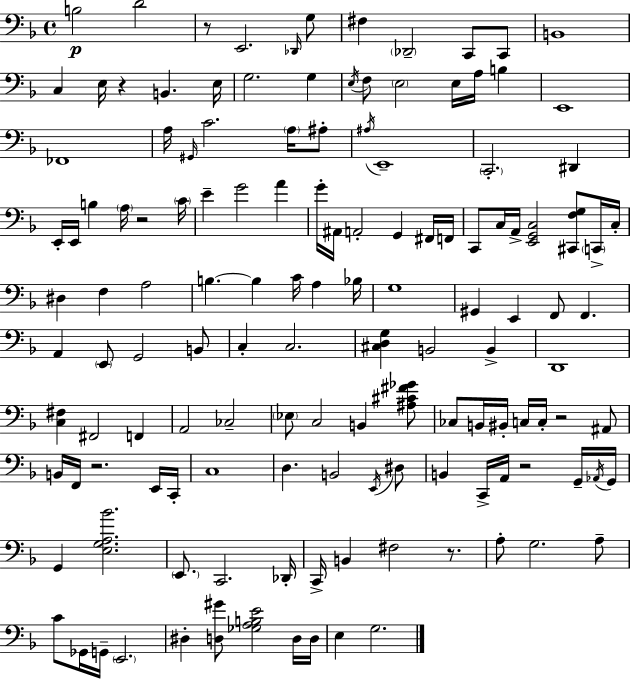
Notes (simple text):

B3/h D4/h R/e E2/h. {Db2/s} G3/e F#3/q Db2/h C2/e C2/e B2/w C3/q E3/s R/q B2/q. E3/s G3/h. G3/q {E3/s} F3/e E3/h E3/s A3/s B3/q E2/w Fb2/w A3/s {G#2/s} C4/h. A3/s A#3/e {A#3/s} E2/w C2/h. D#2/q E2/s E2/s B3/q A3/s R/h C4/s E4/q G4/h A4/q G4/s A#2/s A2/h G2/q F#2/s F2/s C2/e C3/s A2/s [E2,G2,C3]/h [C#2,F3,G3]/e C2/s C3/s D#3/q F3/q A3/h B3/q. B3/q C4/s A3/q Bb3/s G3/w G#2/q E2/q F2/e F2/q. A2/q E2/e G2/h B2/e C3/q C3/h. [C#3,D3,G3]/q B2/h B2/q D2/w [C3,F#3]/q F#2/h F2/q A2/h Cb3/h Eb3/e C3/h B2/q [A#3,C#4,F#4,Gb4]/e Cb3/e B2/s B#2/s C3/s C3/s R/h A#2/e B2/s F2/s R/h. E2/s C2/s C3/w D3/q. B2/h {E2/s} D#3/e B2/q C2/s A2/s R/h G2/s {Ab2/s} G2/s G2/q [E3,G3,A3,Bb4]/h. E2/e. C2/h. Db2/s C2/s B2/q F#3/h R/e. A3/e G3/h. A3/e C4/e Gb2/s G2/s E2/h. D#3/q [D3,G#4]/e [Gb3,A3,B3,E4]/h D3/s D3/s E3/q G3/h.